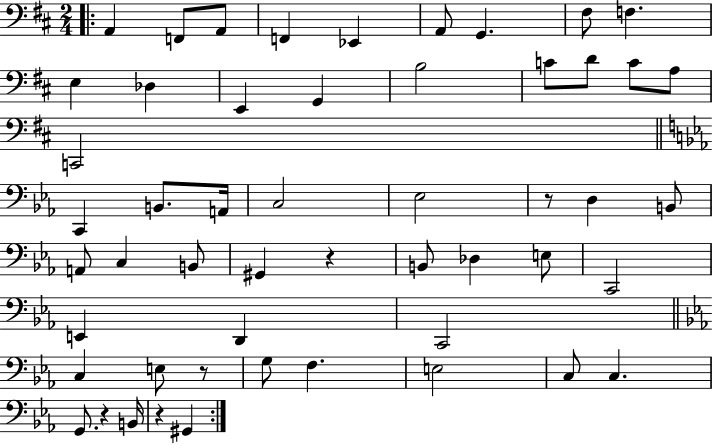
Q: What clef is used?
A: bass